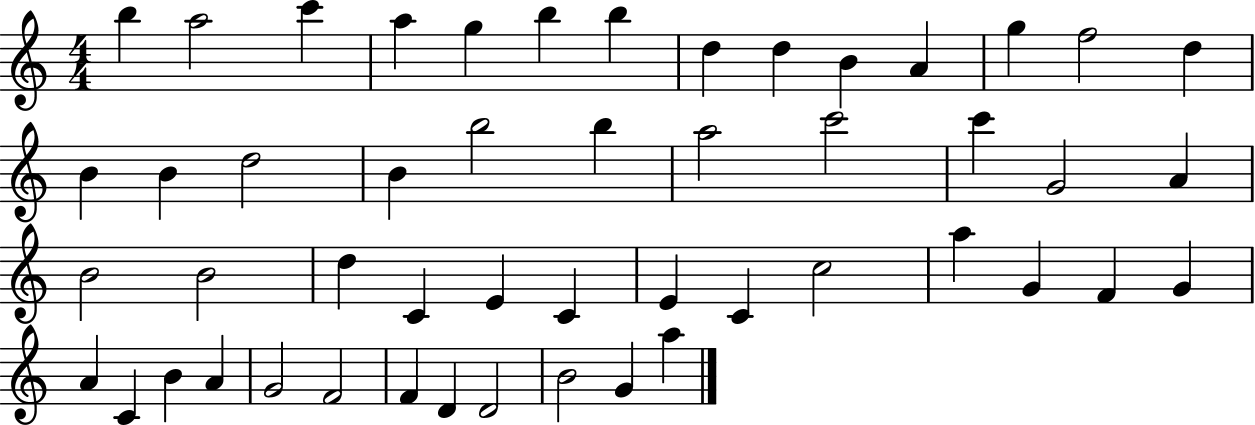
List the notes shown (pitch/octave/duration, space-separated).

B5/q A5/h C6/q A5/q G5/q B5/q B5/q D5/q D5/q B4/q A4/q G5/q F5/h D5/q B4/q B4/q D5/h B4/q B5/h B5/q A5/h C6/h C6/q G4/h A4/q B4/h B4/h D5/q C4/q E4/q C4/q E4/q C4/q C5/h A5/q G4/q F4/q G4/q A4/q C4/q B4/q A4/q G4/h F4/h F4/q D4/q D4/h B4/h G4/q A5/q